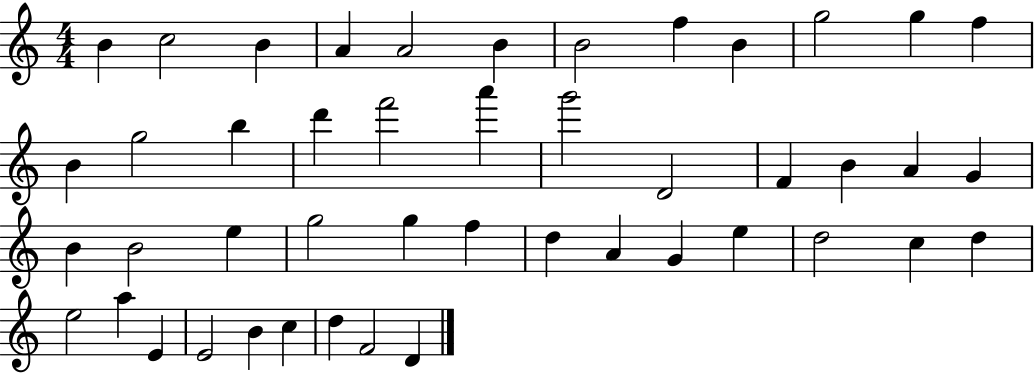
{
  \clef treble
  \numericTimeSignature
  \time 4/4
  \key c \major
  b'4 c''2 b'4 | a'4 a'2 b'4 | b'2 f''4 b'4 | g''2 g''4 f''4 | \break b'4 g''2 b''4 | d'''4 f'''2 a'''4 | g'''2 d'2 | f'4 b'4 a'4 g'4 | \break b'4 b'2 e''4 | g''2 g''4 f''4 | d''4 a'4 g'4 e''4 | d''2 c''4 d''4 | \break e''2 a''4 e'4 | e'2 b'4 c''4 | d''4 f'2 d'4 | \bar "|."
}